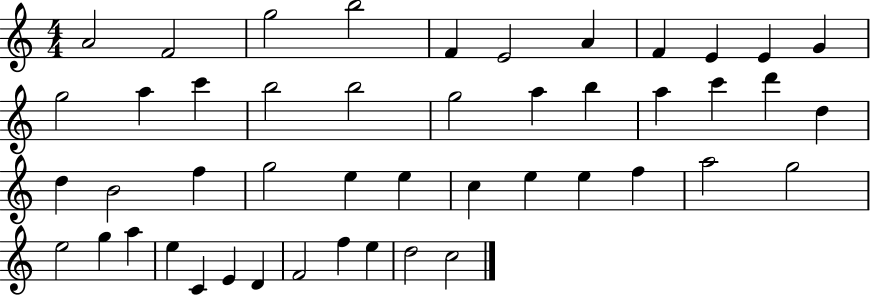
{
  \clef treble
  \numericTimeSignature
  \time 4/4
  \key c \major
  a'2 f'2 | g''2 b''2 | f'4 e'2 a'4 | f'4 e'4 e'4 g'4 | \break g''2 a''4 c'''4 | b''2 b''2 | g''2 a''4 b''4 | a''4 c'''4 d'''4 d''4 | \break d''4 b'2 f''4 | g''2 e''4 e''4 | c''4 e''4 e''4 f''4 | a''2 g''2 | \break e''2 g''4 a''4 | e''4 c'4 e'4 d'4 | f'2 f''4 e''4 | d''2 c''2 | \break \bar "|."
}